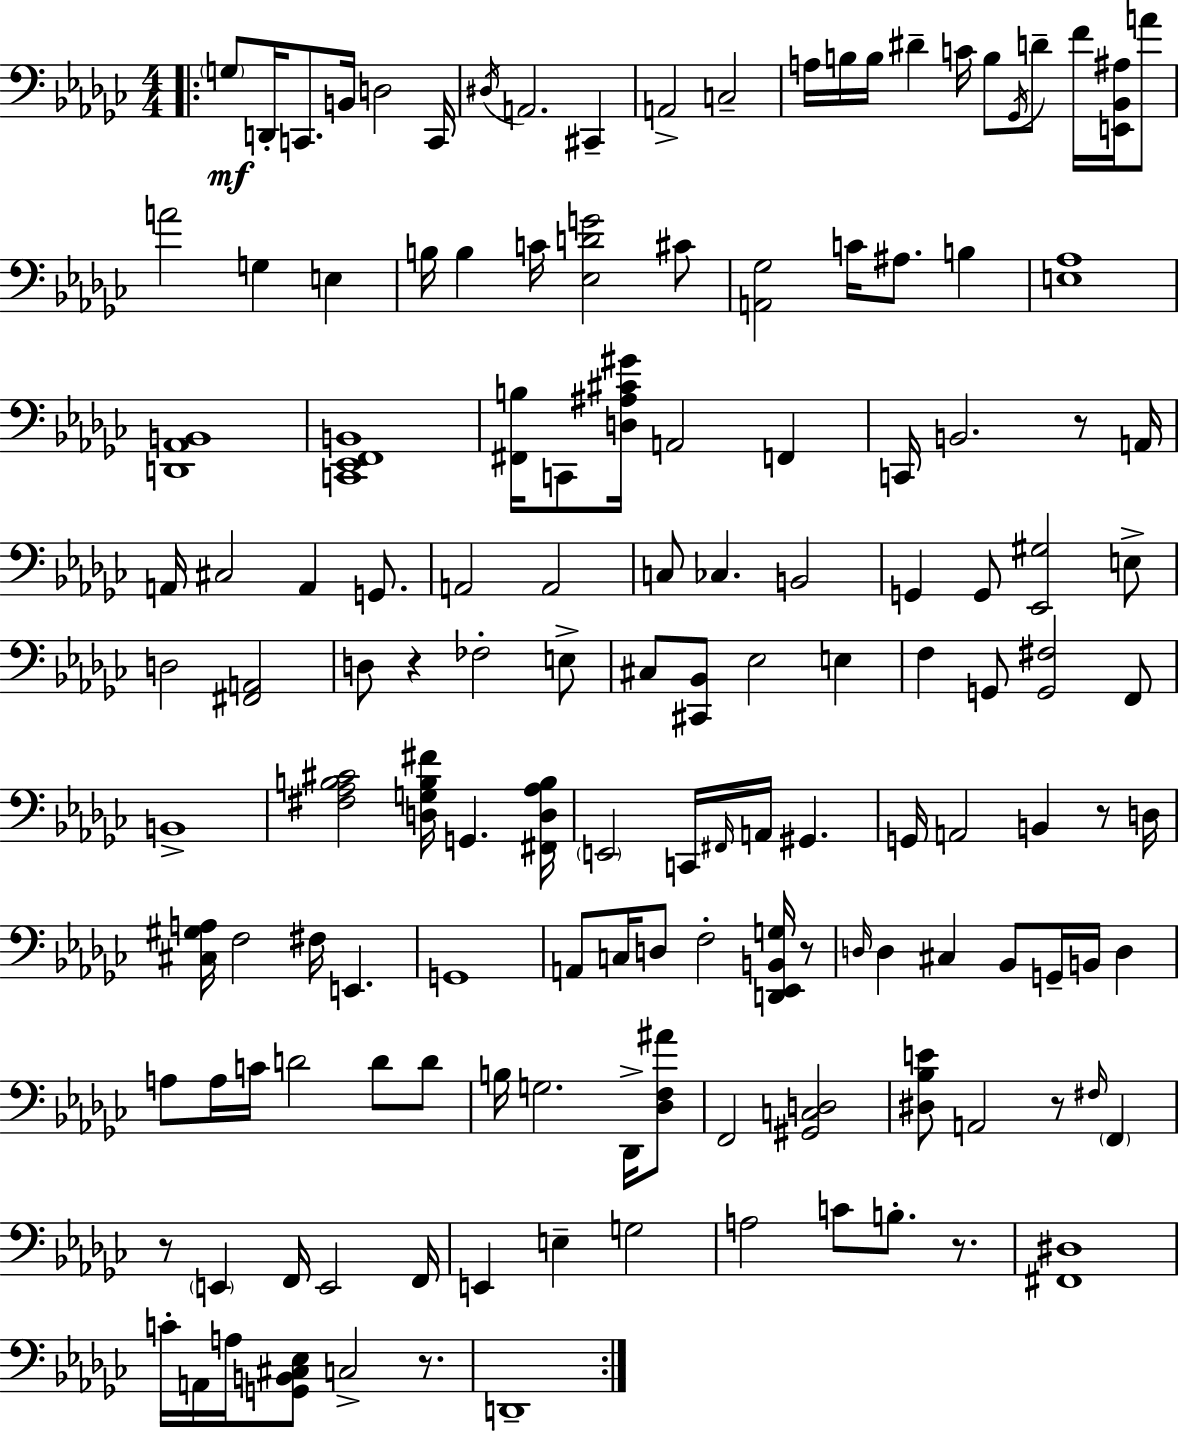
{
  \clef bass
  \numericTimeSignature
  \time 4/4
  \key ees \minor
  \repeat volta 2 { \bar ".|:" \parenthesize g8\mf d,16-. c,8. b,16 d2 c,16 | \acciaccatura { dis16 } a,2. cis,4-- | a,2-> c2-- | a16 b16 b16 dis'4-- c'16 b8 \acciaccatura { ges,16 } d'8-- f'16 <e, bes, ais>16 a'8 | \break a'2 g4 e4 | b16 b4 c'16 <ees d' g'>2 cis'8 | <a, ges>2 c'16 ais8. b4 | <e aes>1 | \break <d, aes, b,>1 | <c, ees, f, b,>1 | <fis, b>16 c,8 <d ais cis' gis'>16 a,2 f,4 | c,16 b,2. r8 a,16 | \break a,16 cis2 a,4 g,8. | a,2 a,2 | c8 ces4. b,2 | g,4 g,8 <ees, gis>2 e8-> | \break d2 <fis, a,>2 | d8 r4 fes2-. e8-> | cis8 <cis, bes,>8 ees2 e4 | f4 g,8 <g, fis>2 f,8 | \break b,1-> | <fis aes b cis'>2 <d g b fis'>16 g,4. <fis, d aes b>16 | \parenthesize e,2 c,16 \grace { fis,16 } a,16 gis,4. | g,16 a,2 b,4 r8 d16 | \break <cis gis a>16 f2 fis16 e,4. | g,1 | a,8 c16 d8 f2-. <d, ees, b, g>16 r8 | \grace { d16 } d4 cis4 bes,8 g,16-- b,16 d4 | \break a8 a16 c'16 d'2 d'8 d'8 | b16 g2. des,16-> <des f ais'>8 | f,2 <gis, c d>2 | <dis bes e'>8 a,2 r8 \grace { fis16 } \parenthesize f,4 | \break r8 \parenthesize e,4 f,16 e,2 f,16 | e,4 e4-- g2 | a2 c'8 b8.-. r8. | <fis, dis>1 | \break c'16-. a,16 a16 <g, b, cis ees>8 c2-> r8. | d,1-- | }
}